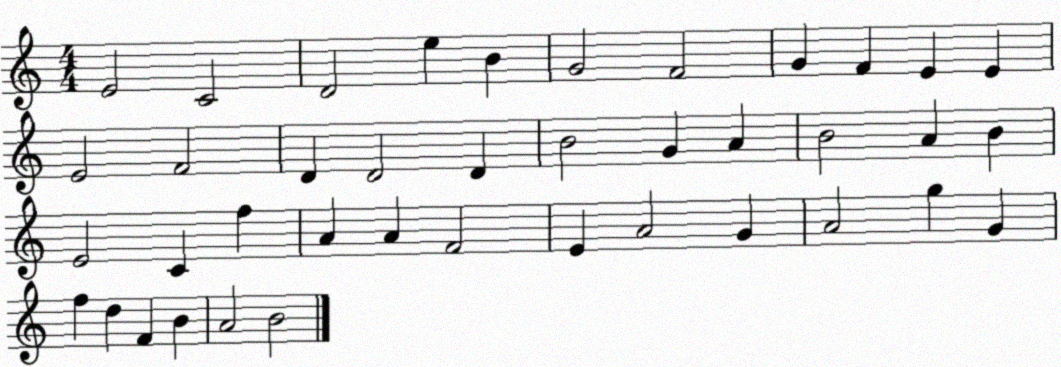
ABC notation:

X:1
T:
M:4/4
L:1/8
K:C
E4 C4 | D4 e2 B2 | G4 F4 | G2 F2 E2 E2 |
E4 F4 | D2 D4 D2 | B4 G2 A2 | B4 A2 B2 |
E4 C2 f2 | A2 A2 F4 | E2 A4 G2 | A4 g2 G2 |
f2 d2 F2 B2 | A4 B4 |]